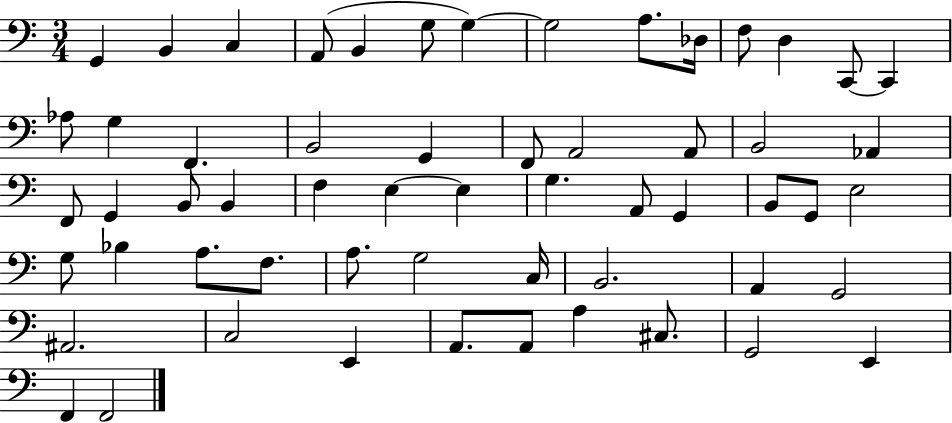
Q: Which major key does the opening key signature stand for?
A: C major